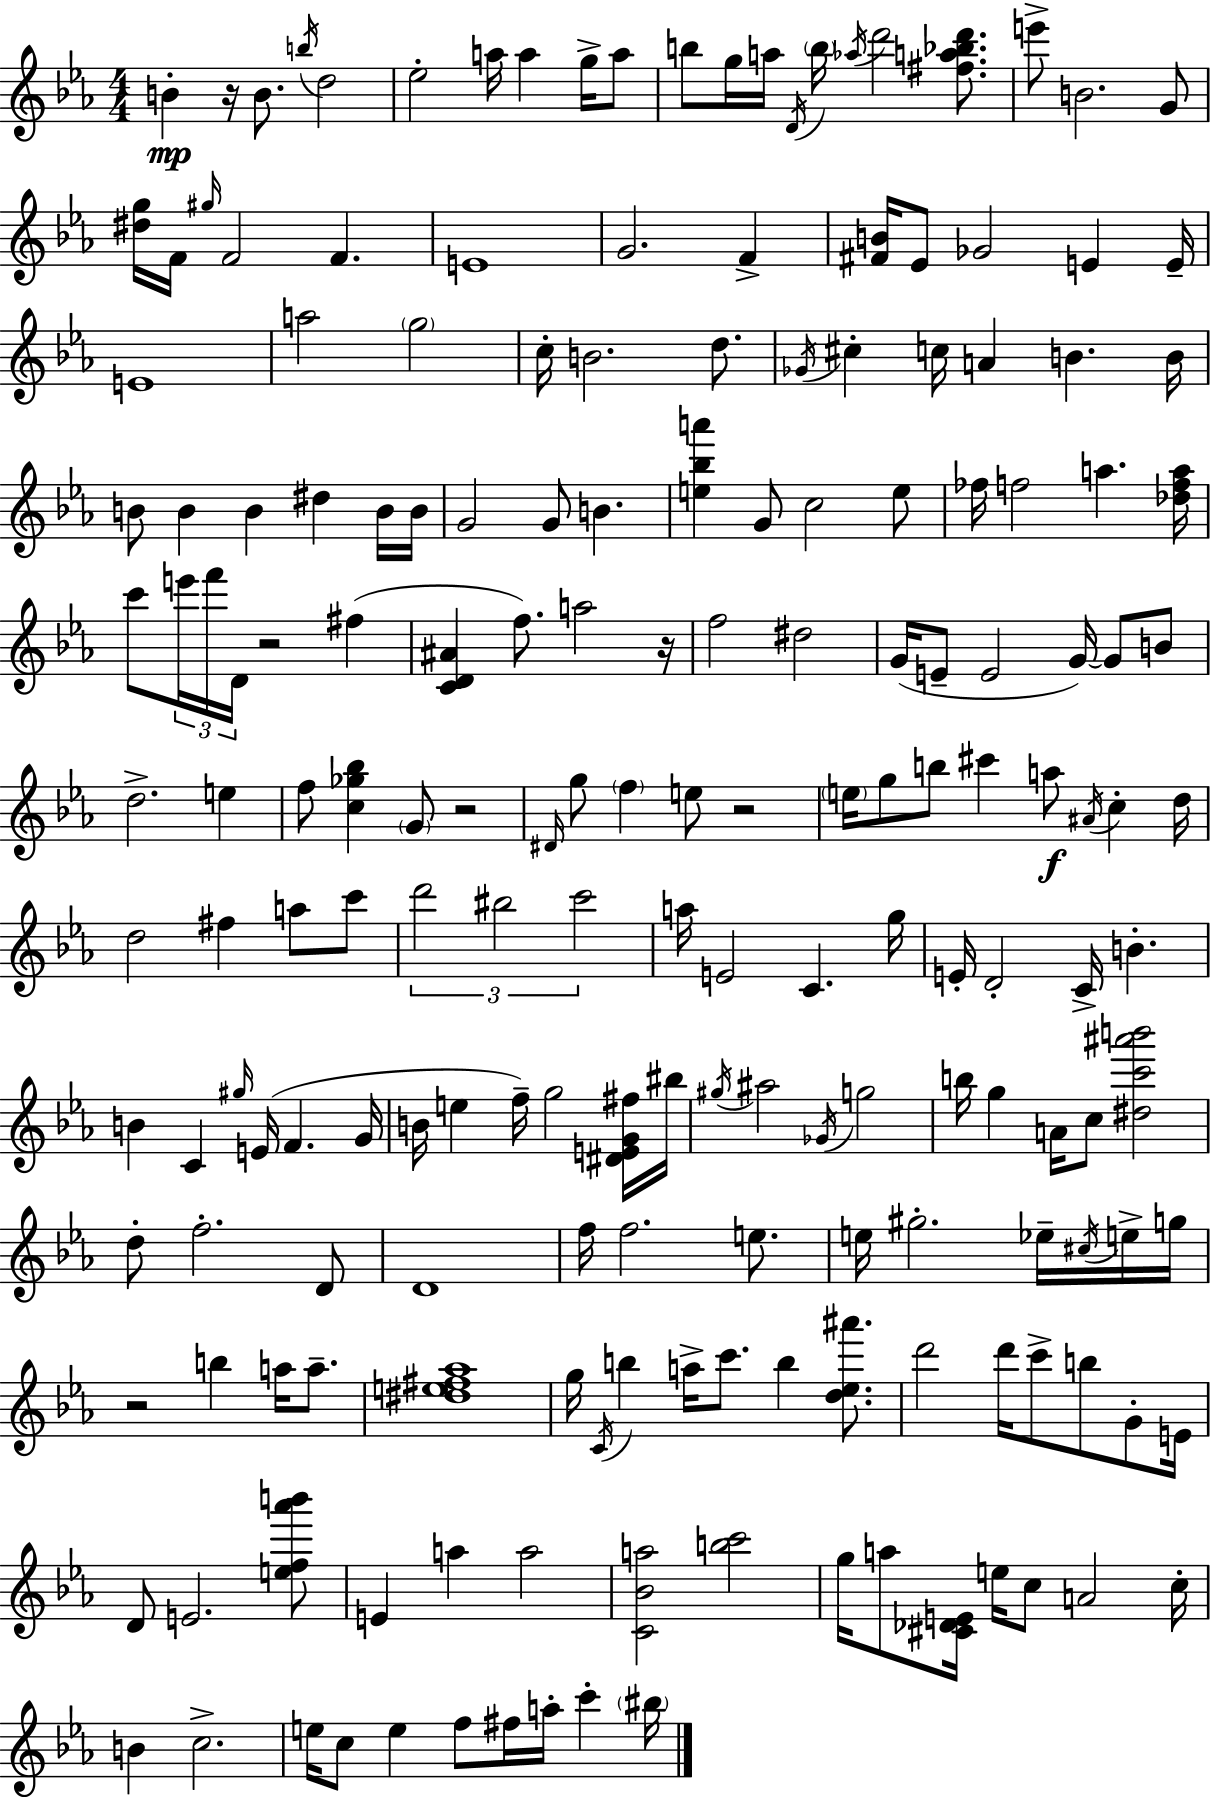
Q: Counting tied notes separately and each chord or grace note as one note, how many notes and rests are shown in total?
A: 192